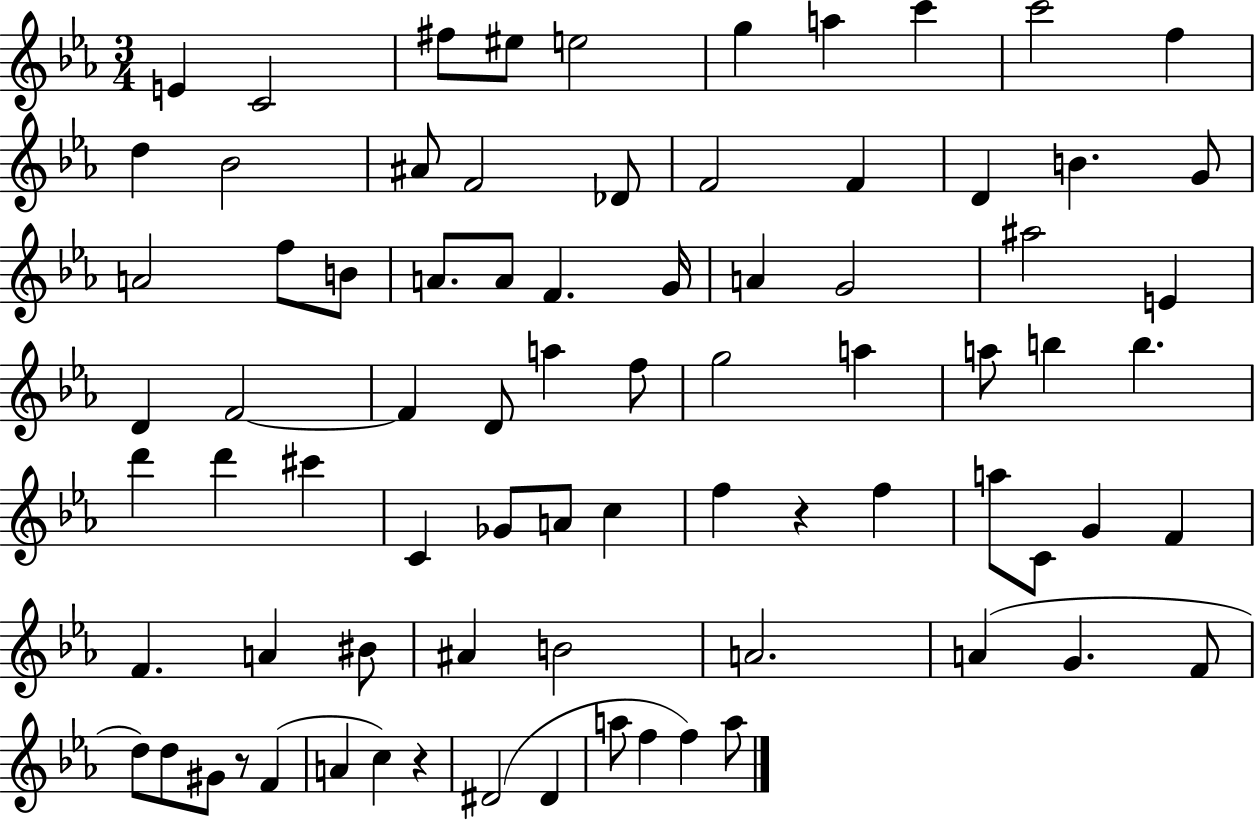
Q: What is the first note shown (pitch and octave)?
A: E4